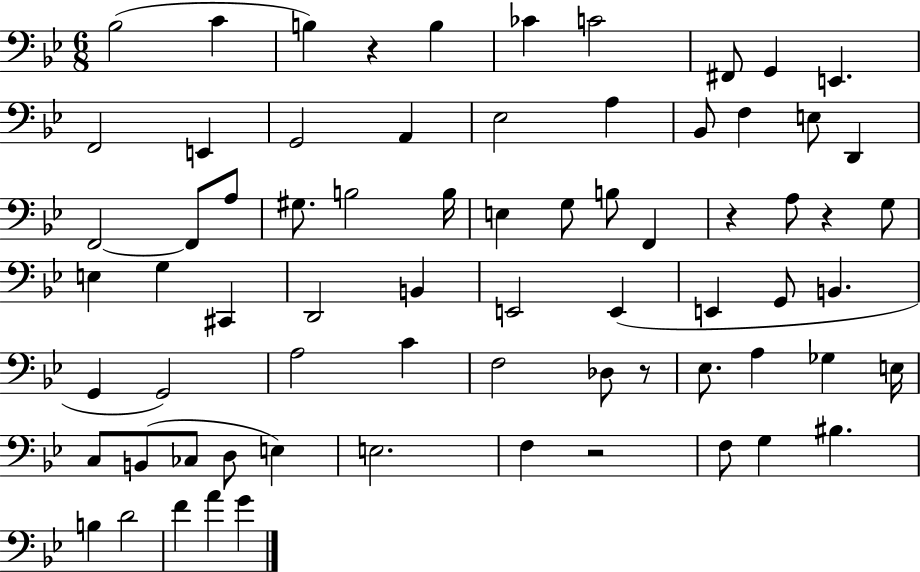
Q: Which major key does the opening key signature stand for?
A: Bb major